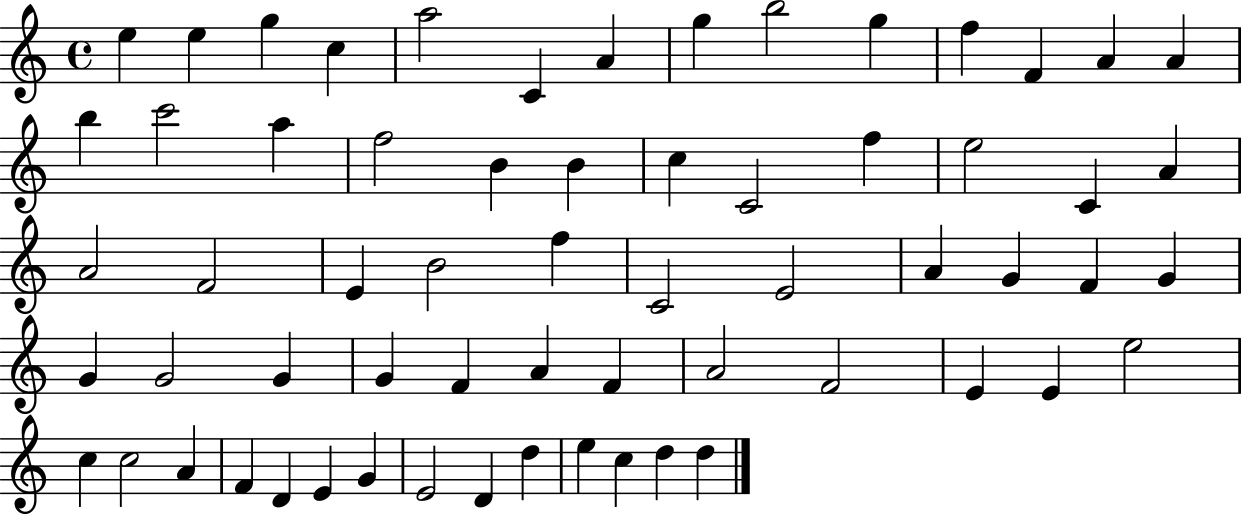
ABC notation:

X:1
T:
M:C
L:1/8
K:C
e2 e2 g2 c2 | a4 C2 A2 | g2 b4 g2 | f2 F2 A2 A2 |
b2 c'4 a2 | f4 B2 B2 | c2 C4 f2 | e4 C2 A2 |
A4 F4 | E2 B4 f2 | C4 E4 | A2 G2 F2 G2 |
G2 G4 G2 | G2 F2 A2 F2 | A4 F4 | E2 E2 e4 |
c2 c4 A2 | F2 D2 E2 G2 | E4 D2 d2 | e2 c2 d2 d2 |]